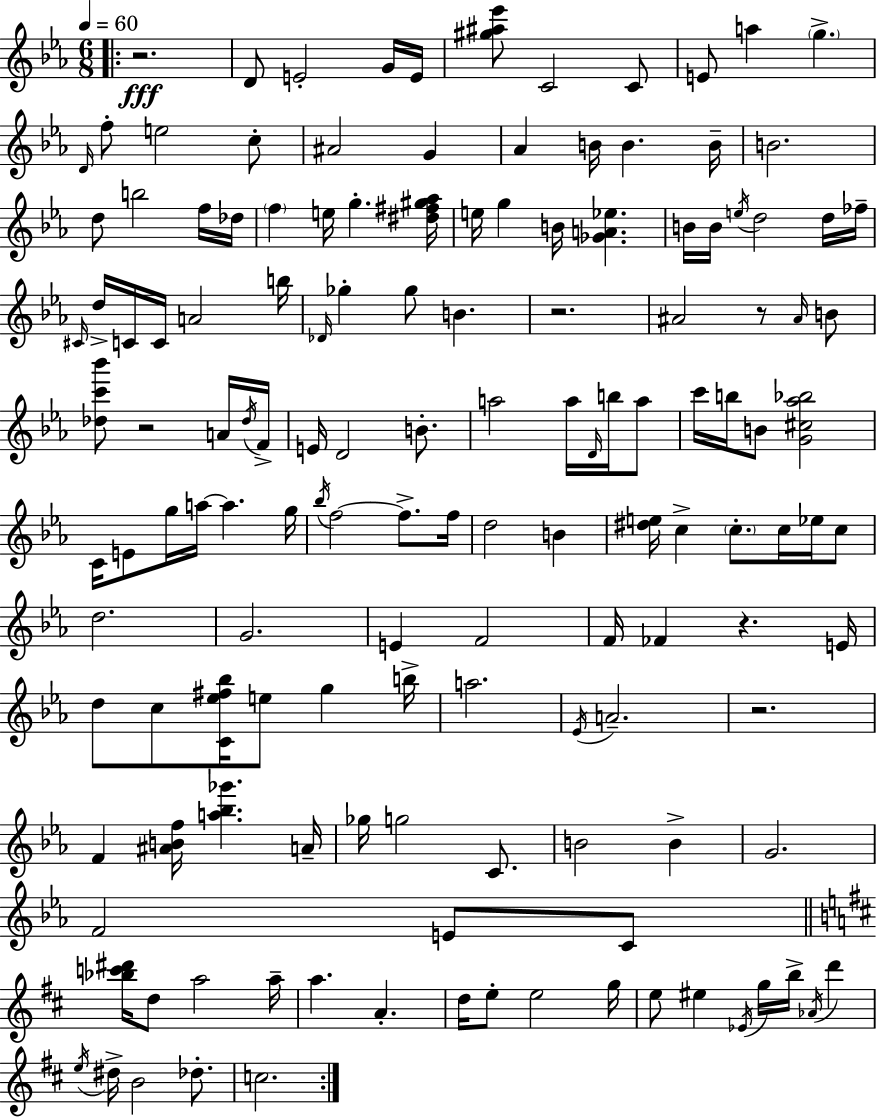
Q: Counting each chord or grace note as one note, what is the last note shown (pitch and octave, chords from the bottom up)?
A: C5